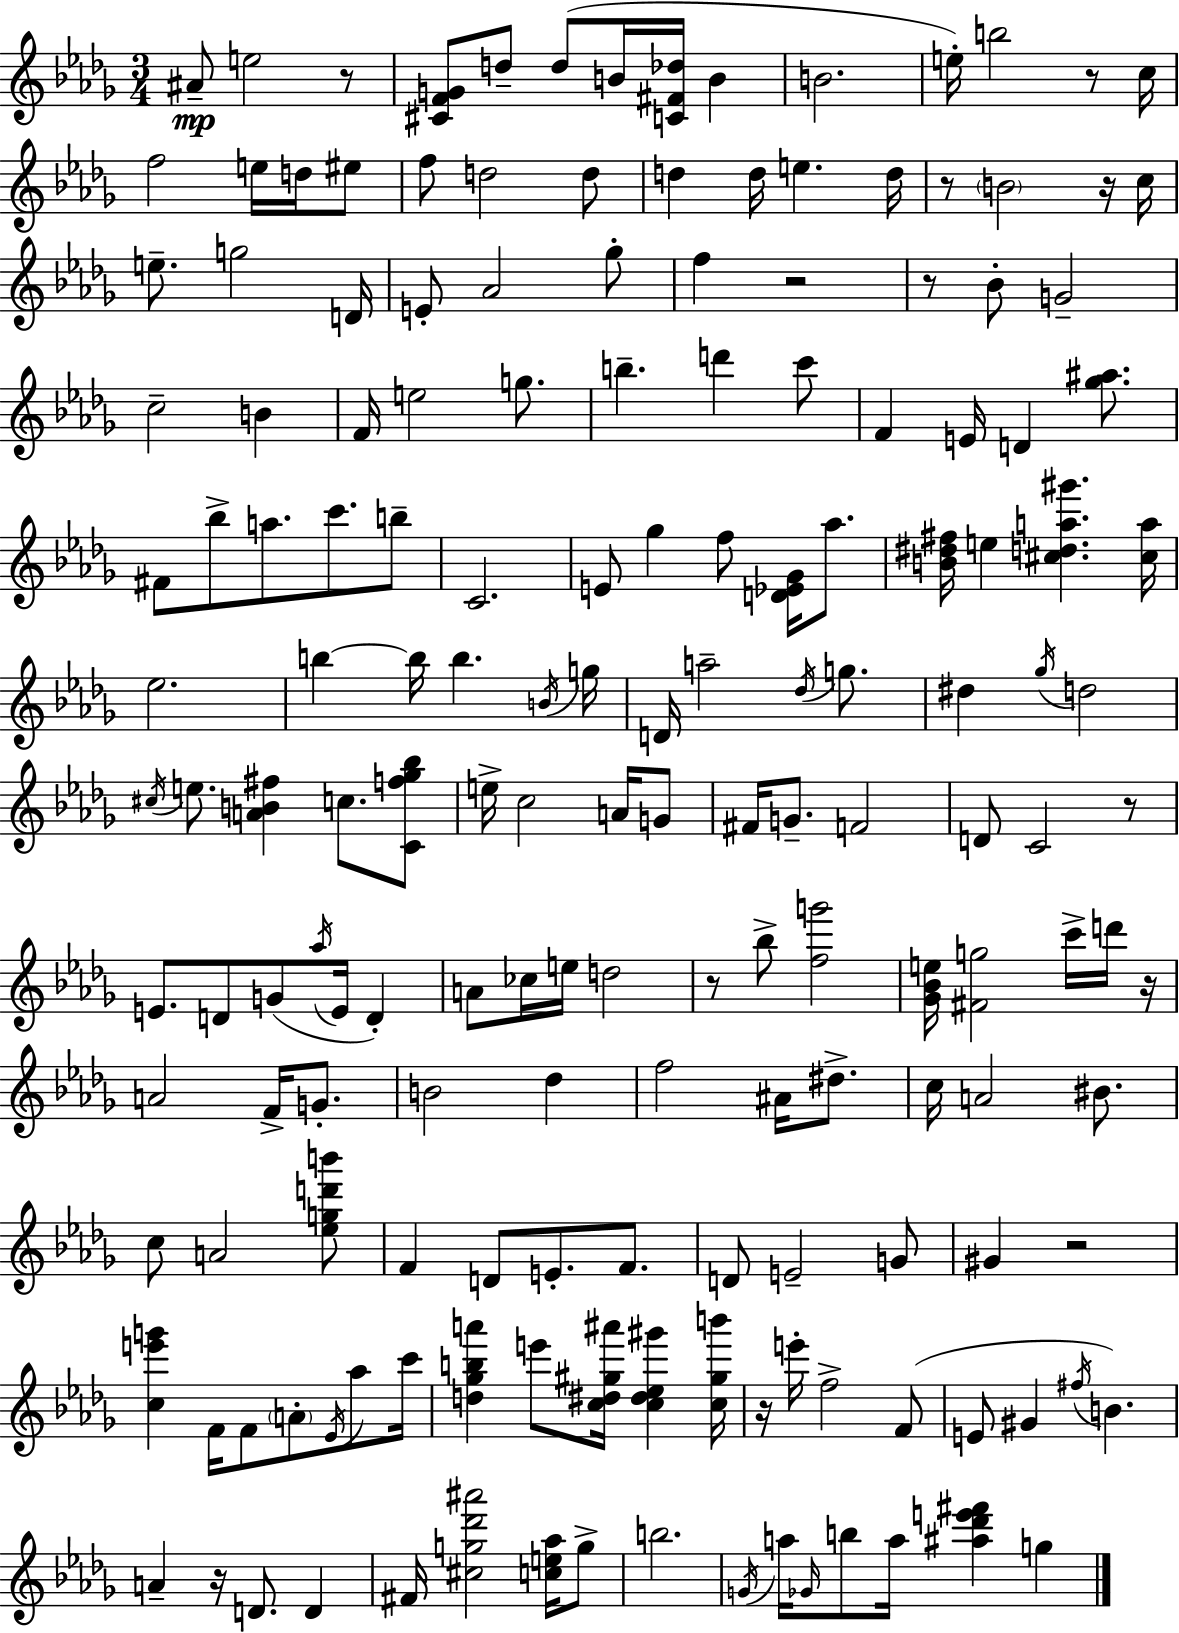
X:1
T:
M:3/4
L:1/8
K:Bbm
!mp!!tenuto!^A =e4 z | [^CF=G] !tenuto!=d (=d =B/2 [=C^F_d]/2 =B2 | =B6 | .=e/2) =b4 z c/2 |
f4 =e/2 =d/2 ^e | f =d4 =d | =d2 =d/2 =e3 =d/2 | z =B4 z/2 c/2 |
!tenuto!=e3/2 =g4 =D/2 | .=E A4 .g | f2 z4 | z .B !tenuto!=G4 |
!tenuto!c4 =B2 | F/2 =e4 =g3/2 | !tenuto!=b3 =d'2 c' | F2 =E/2 =D2 [g^a]3/2 |
^F !accent!b =a3/2 c'3/2 !tenuto!=b | C6 | =E g2 f [=D_EG]/2 a3/2 | [=B^d^f]/2 =e2 [^c=d=a^g']3 [^c=a]/2 |
e6 | =b2- =b/2 =b3 {/=B/2} =g/2 | =D/2 !tenuto!=a4 {/_d/2} =g3/2 | ^d2 {/g/2} =d4 |
{/^c/2} =e3/2 [=A=B^f]2 =c3/2 [=C=fg_b] | !accent!=e/2 c4 =A/2 =G | ^F/2 !tenuto!=G3/2 =F4 | =D C4 z |
=E3/2 =D (=G {/a/2} =E/2 .=D2) | =A _c/2 =e/2 =d4 | z !accent!b [f=g']4 | [GB=e]/2 [^F=g]4 !accent!c'/2 =d'/2 z/2 |
=A4 !accent!F/2 .=G3/2 | =B4 d2 | f4 ^A/2 !accent!^d3/2 | c/2 =A4 ^B3/2 |
c =A4 [e=g=d'=b'] | F2 =D .=E3/2 F3/2 | =D !tenuto!=E4 =G | ^G2 z4 |
[c=e'=g']2 F/2 F .=A {/_E/2} _a c'/2 | [=dg=b=a']2 =e' [c^d^g^a']/2 [c^d_e^g']2 [c^g=b']/2 | z/2 .=e'/2 !accent!f4 (F | =E ^G2 {/^f/2} =B3) |
!tenuto!=A2 z/2 =D3/2 =D2 | ^F/2 [^c=gd'^a']4 [=c=e_a]/2 !accent!=g | =b6 | {/=G/2} =a/2 {_G/2} =b =a/2 [^ad'=e'^f']2 =g2 |]